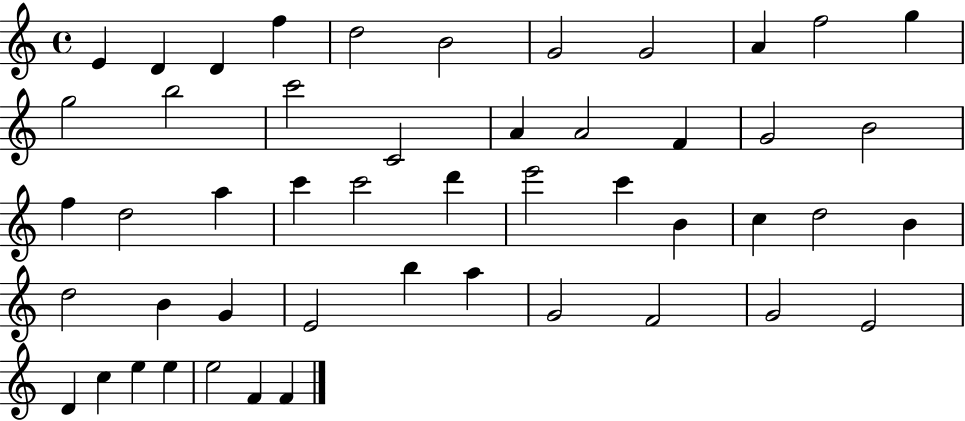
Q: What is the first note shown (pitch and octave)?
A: E4